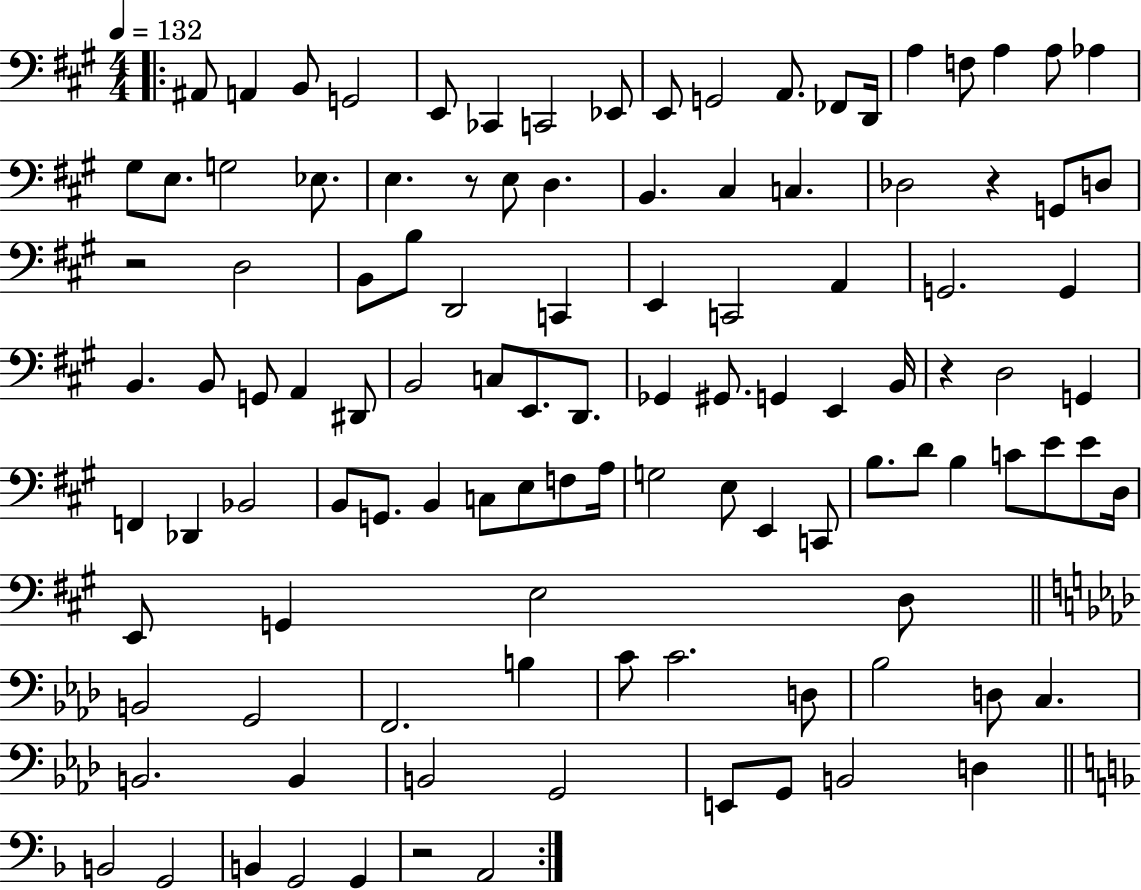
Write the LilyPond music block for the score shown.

{
  \clef bass
  \numericTimeSignature
  \time 4/4
  \key a \major
  \tempo 4 = 132
  \repeat volta 2 { \bar ".|:" ais,8 a,4 b,8 g,2 | e,8 ces,4 c,2 ees,8 | e,8 g,2 a,8. fes,8 d,16 | a4 f8 a4 a8 aes4 | \break gis8 e8. g2 ees8. | e4. r8 e8 d4. | b,4. cis4 c4. | des2 r4 g,8 d8 | \break r2 d2 | b,8 b8 d,2 c,4 | e,4 c,2 a,4 | g,2. g,4 | \break b,4. b,8 g,8 a,4 dis,8 | b,2 c8 e,8. d,8. | ges,4 gis,8. g,4 e,4 b,16 | r4 d2 g,4 | \break f,4 des,4 bes,2 | b,8 g,8. b,4 c8 e8 f8 a16 | g2 e8 e,4 c,8 | b8. d'8 b4 c'8 e'8 e'8 d16 | \break e,8 g,4 e2 d8 | \bar "||" \break \key f \minor b,2 g,2 | f,2. b4 | c'8 c'2. d8 | bes2 d8 c4. | \break b,2. b,4 | b,2 g,2 | e,8 g,8 b,2 d4 | \bar "||" \break \key f \major b,2 g,2 | b,4 g,2 g,4 | r2 a,2 | }
}